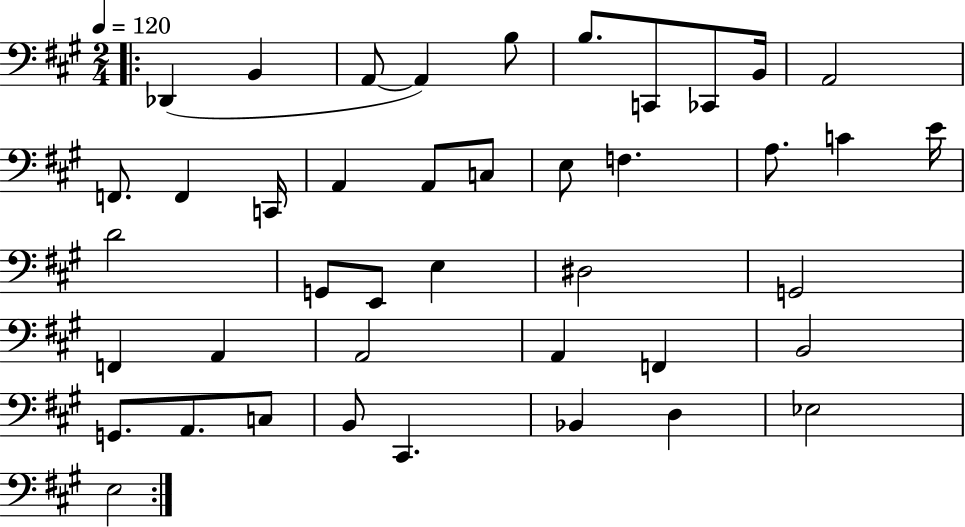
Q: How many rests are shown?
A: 0